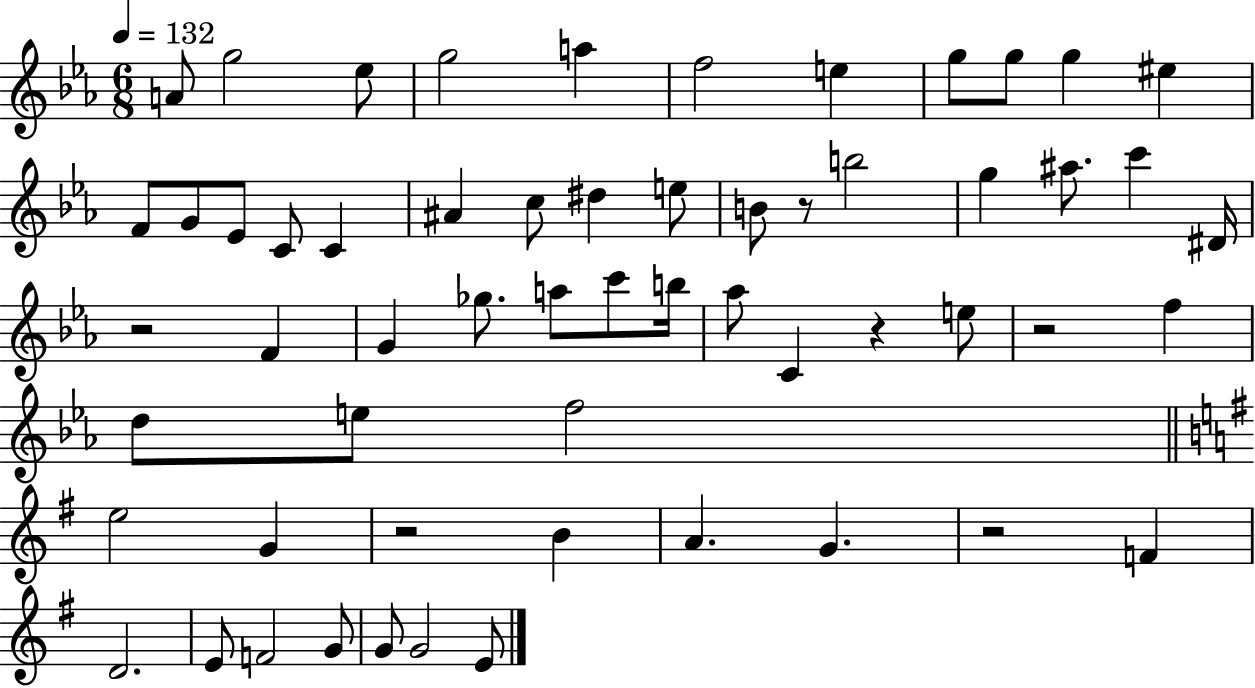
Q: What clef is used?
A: treble